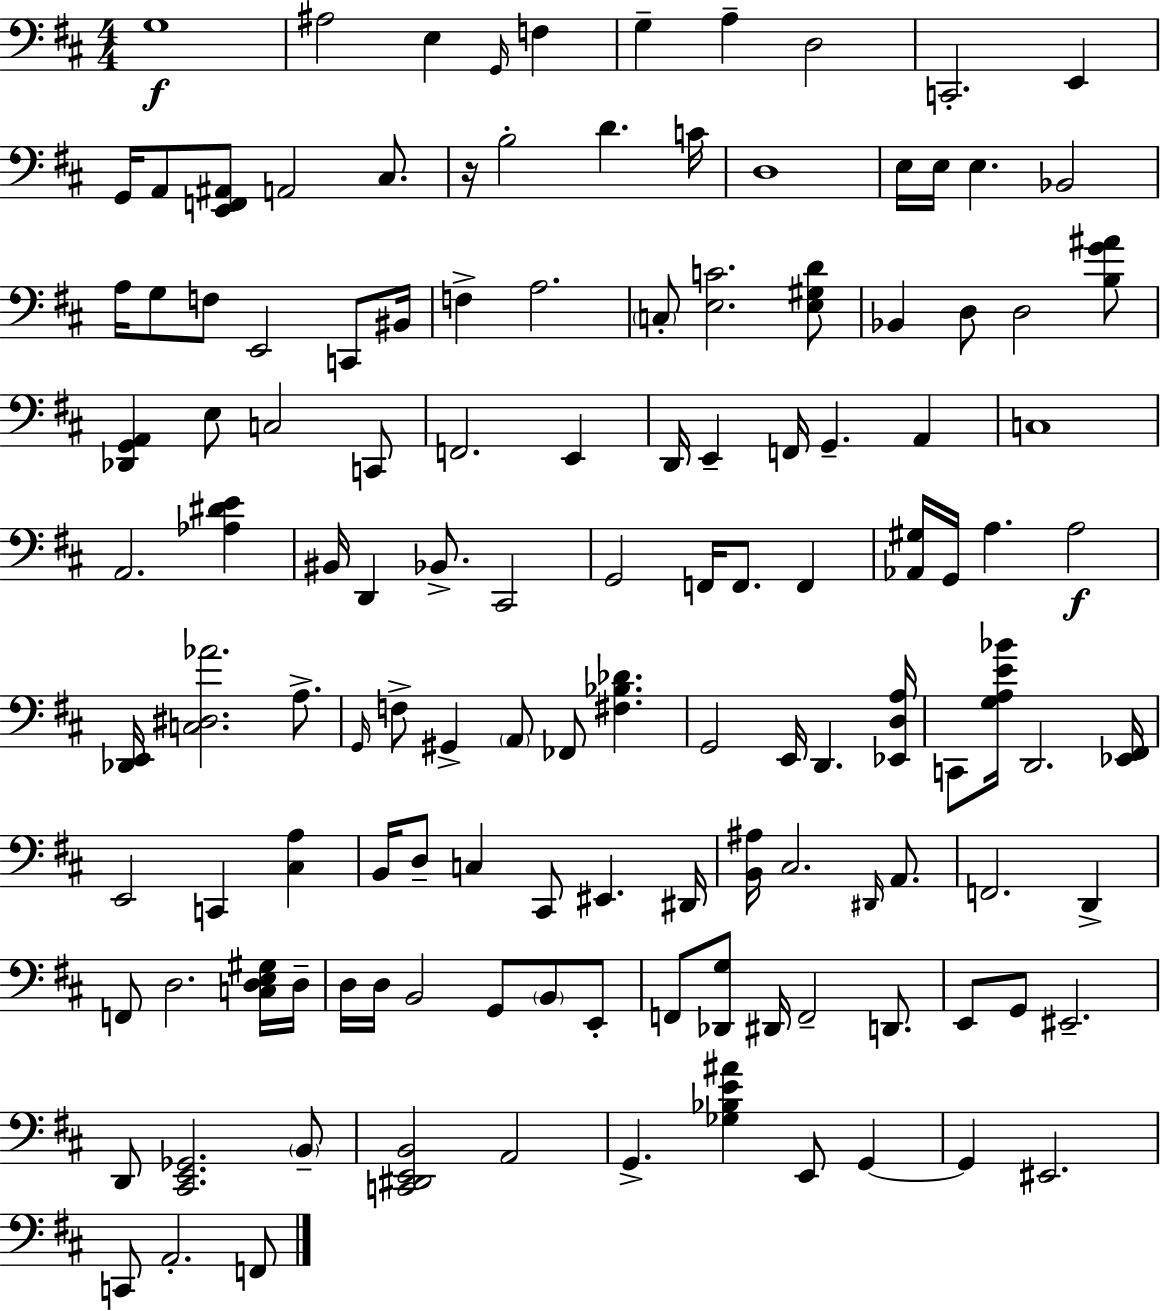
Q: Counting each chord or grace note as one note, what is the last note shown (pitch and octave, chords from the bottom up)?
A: F2